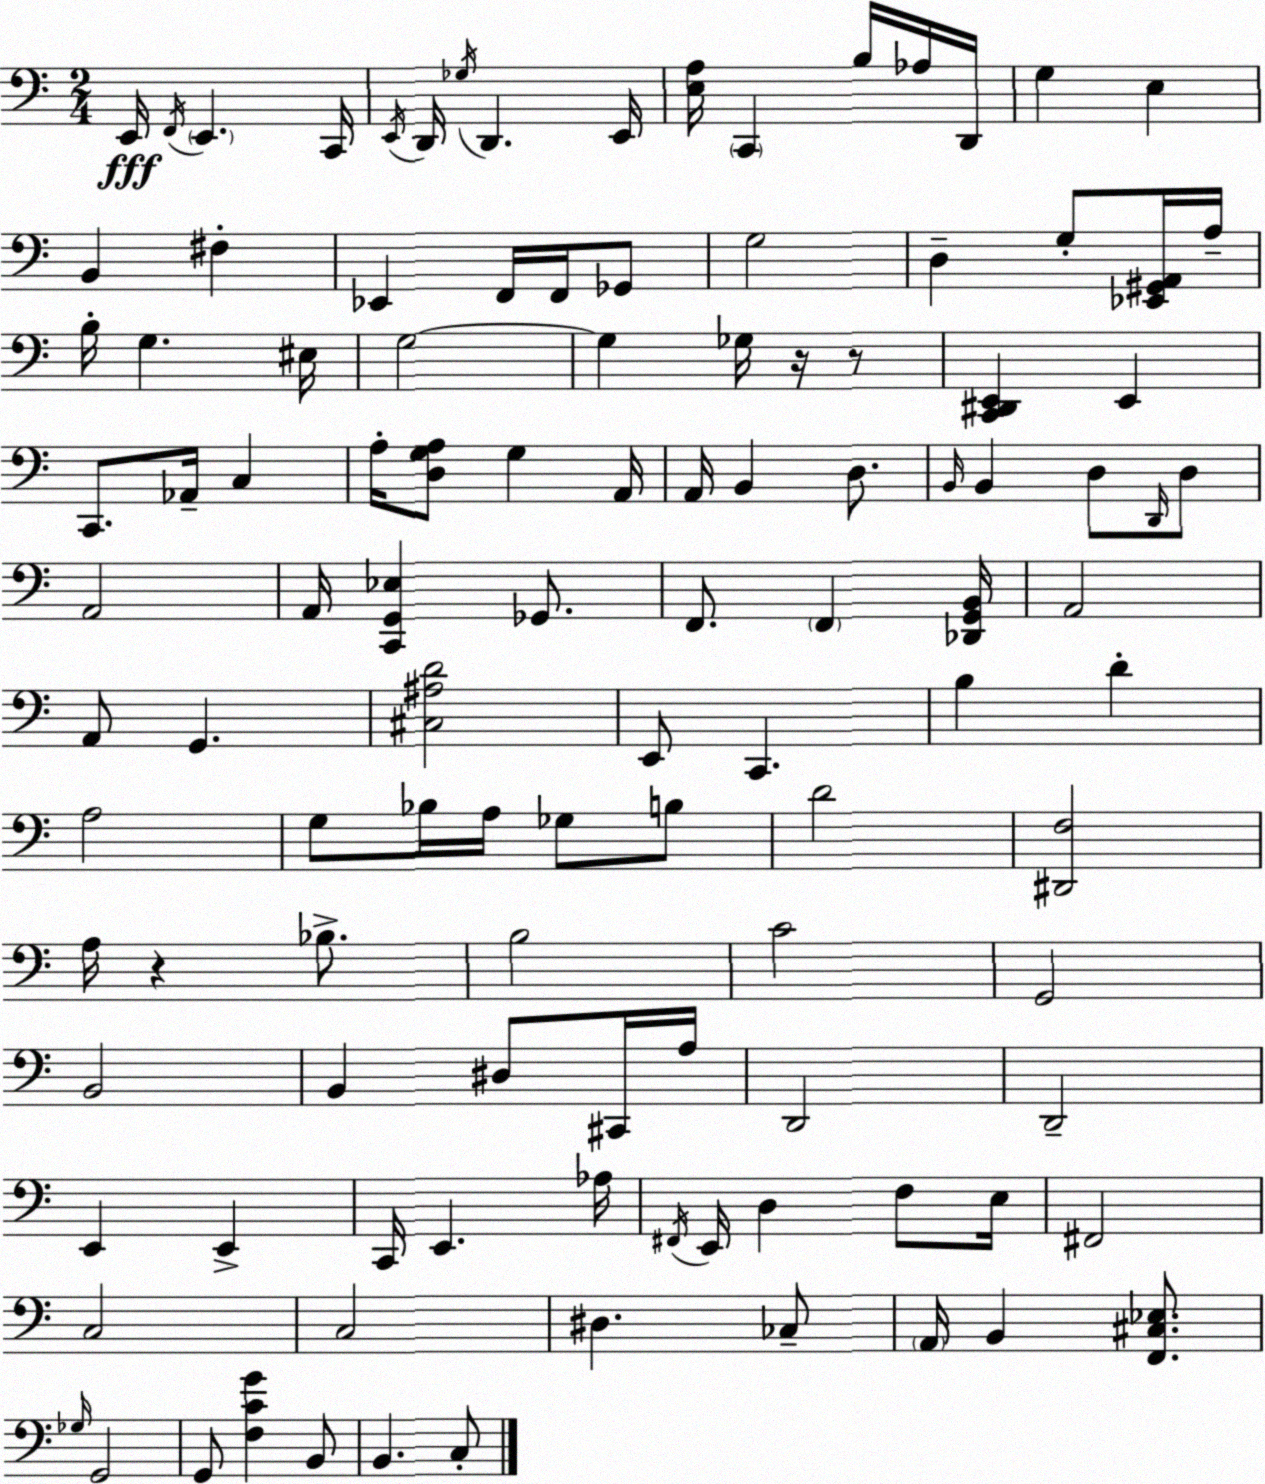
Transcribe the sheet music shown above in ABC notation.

X:1
T:
M:2/4
L:1/8
K:C clef=bass
!fff!E,,/2 {/F,,/2} E,,3 C,,/2 | {/E,,/2} D,,/2 {/_G,/2} D,,3 E,,/2 | [E,A,]/2 C,,2 B,/2 _A,/2 D,,/2 | G,2 E,2 |
B,,2 .^F,2 | _E,,2 F,,/2 F,,/2 _G,, | G,4 | !tenuto!D,2 .G, [_E,,^G,,A,,]/2 !tenuto!A,/2 |
.B,/2 G,3 ^E,/2 | G,4- | G,2 _G,/2 z/2 z | [C,,^D,,E,,]2 E,,2 |
C,,3/2 !tenuto!_A,,/2 C,2 | .A,/2 [D,G,A,] G,2 A,,/2 | A,,/2 B,,2 D,3/2 | {B,,/2} B,,2 D, {D,,/2} D, |
A,,4 | A,,/2 [C,,G,,_E,]2 _G,,3/2 | F,,3/2 F,,2 [_D,,G,,B,,]/2 | A,,4 |
A,, G,,3 | [^C,^A,D]4 | E,, C,,3 | B,2 .D2 |
A,4 | G, _B,/2 A,/2 _G, =B, | D4 | [^D,,F,]4 |
A,/2 z2 !accent!_B,3/2 | B,4 | C4 | G,,4 |
B,,4 | B,,2 ^D, ^C,,/2 A,/2 | D,,4 | !tenuto!D,,4 |
E,,2 !accent!E,,2 | C,,/2 E,,3 _A,/2 | {/^F,,/2} E,,/2 D,2 =F, E,/2 | ^F,,4 |
C,4 | C,4 | ^D,3 !tenuto!_C, | A,,/2 B,,2 [F,,^C,_E,]3/2 |
{_G,/2} =G,,4 | G,, [F,CG]2 B,, | B,,3 .C, |]